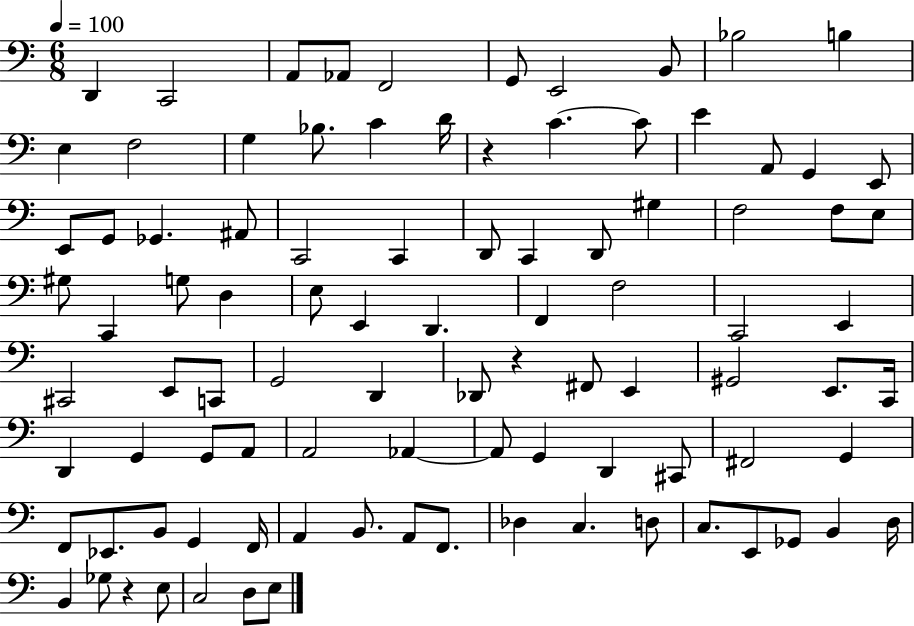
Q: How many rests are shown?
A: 3